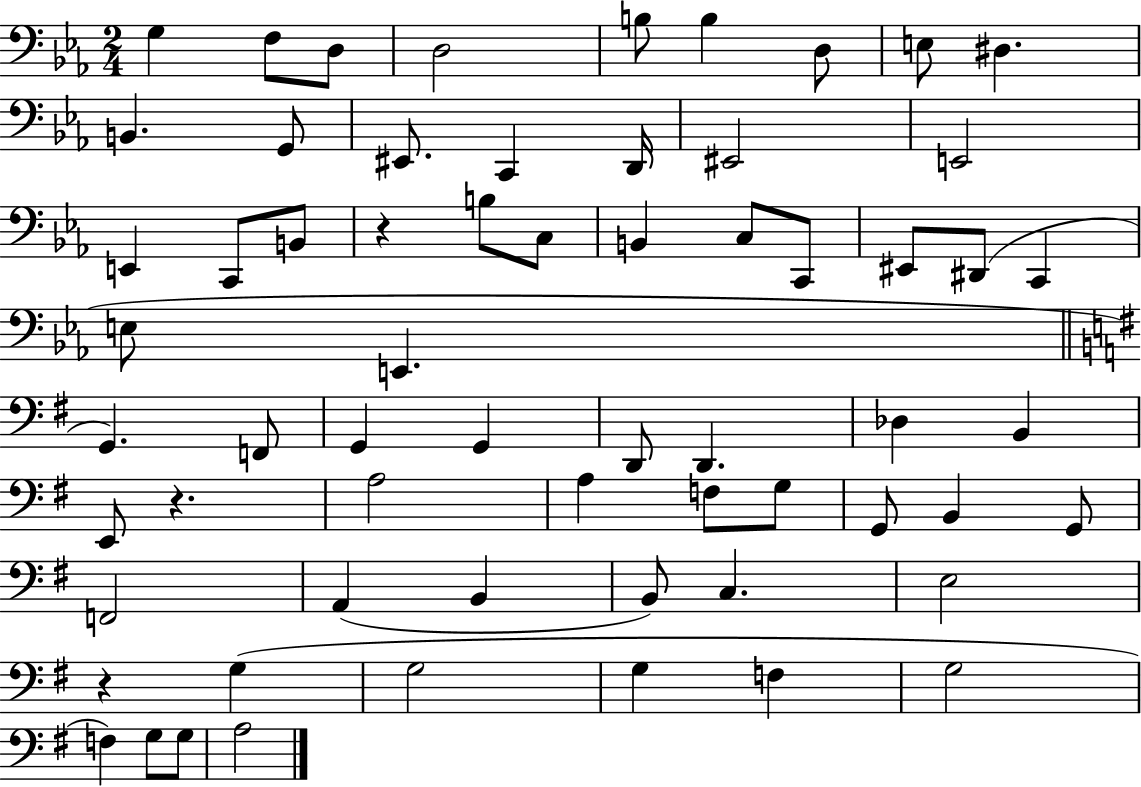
{
  \clef bass
  \numericTimeSignature
  \time 2/4
  \key ees \major
  g4 f8 d8 | d2 | b8 b4 d8 | e8 dis4. | \break b,4. g,8 | eis,8. c,4 d,16 | eis,2 | e,2 | \break e,4 c,8 b,8 | r4 b8 c8 | b,4 c8 c,8 | eis,8 dis,8( c,4 | \break e8 e,4. | \bar "||" \break \key g \major g,4.) f,8 | g,4 g,4 | d,8 d,4. | des4 b,4 | \break e,8 r4. | a2 | a4 f8 g8 | g,8 b,4 g,8 | \break f,2 | a,4( b,4 | b,8) c4. | e2 | \break r4 g4( | g2 | g4 f4 | g2 | \break f4) g8 g8 | a2 | \bar "|."
}